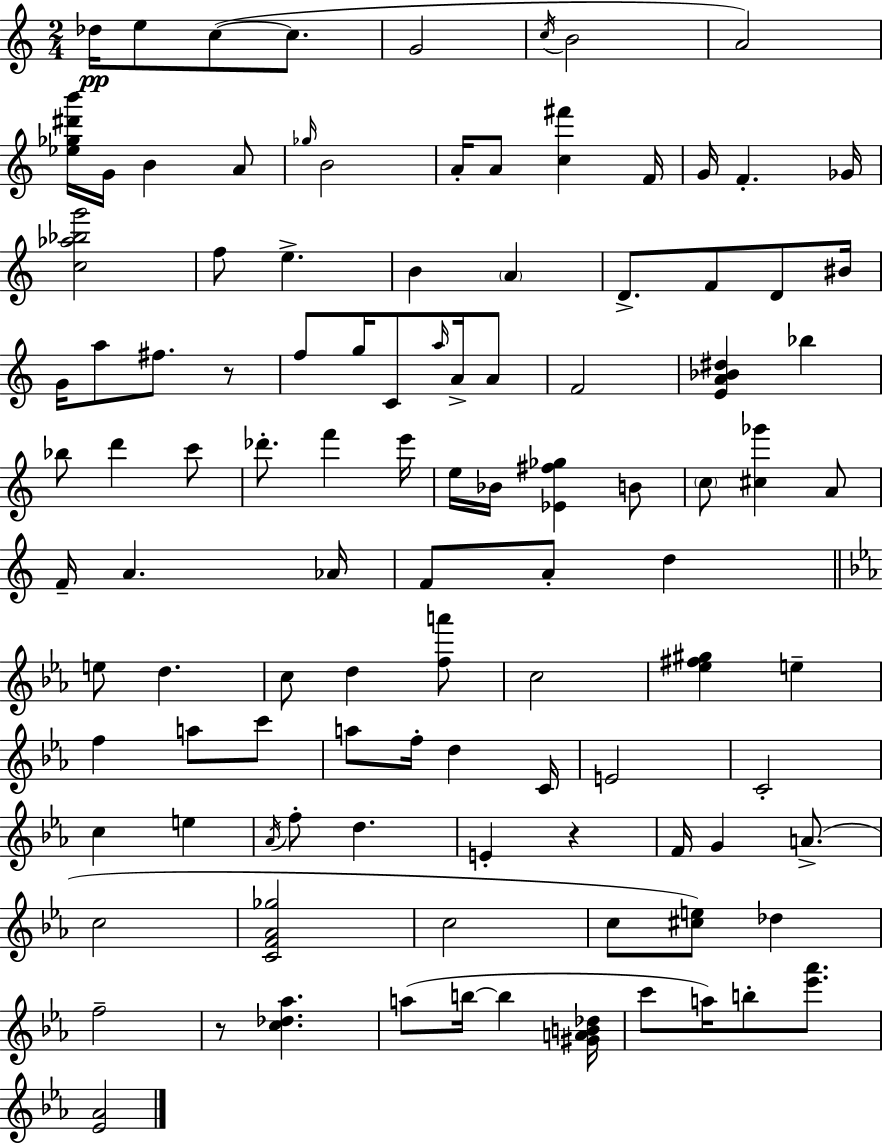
Db5/s E5/e C5/e C5/e. G4/h {C5/s} B4/h A4/h [Eb5,Gb5,D#6,B6]/s G4/s B4/q A4/e {Gb5/s} B4/h A4/s A4/e [C5,F#6]/q F4/s G4/s F4/q. Gb4/s [C5,Ab5,Bb5,G6]/h F5/e E5/q. B4/q A4/q D4/e. F4/e D4/e B#4/s G4/s A5/e F#5/e. R/e F5/e G5/s C4/e {A5/s} A4/s A4/e F4/h [E4,A4,Bb4,D#5]/q Bb5/q Bb5/e D6/q C6/e Db6/e. F6/q E6/s E5/s Bb4/s [Eb4,F#5,Gb5]/q B4/e C5/e [C#5,Gb6]/q A4/e F4/s A4/q. Ab4/s F4/e A4/e D5/q E5/e D5/q. C5/e D5/q [F5,A6]/e C5/h [Eb5,F#5,G#5]/q E5/q F5/q A5/e C6/e A5/e F5/s D5/q C4/s E4/h C4/h C5/q E5/q {Ab4/s} F5/e D5/q. E4/q R/q F4/s G4/q A4/e. C5/h [C4,F4,Ab4,Gb5]/h C5/h C5/e [C#5,E5]/e Db5/q F5/h R/e [C5,Db5,Ab5]/q. A5/e B5/s B5/q [G#4,A4,B4,Db5]/s C6/e A5/s B5/e [Eb6,Ab6]/e. [Eb4,Ab4]/h